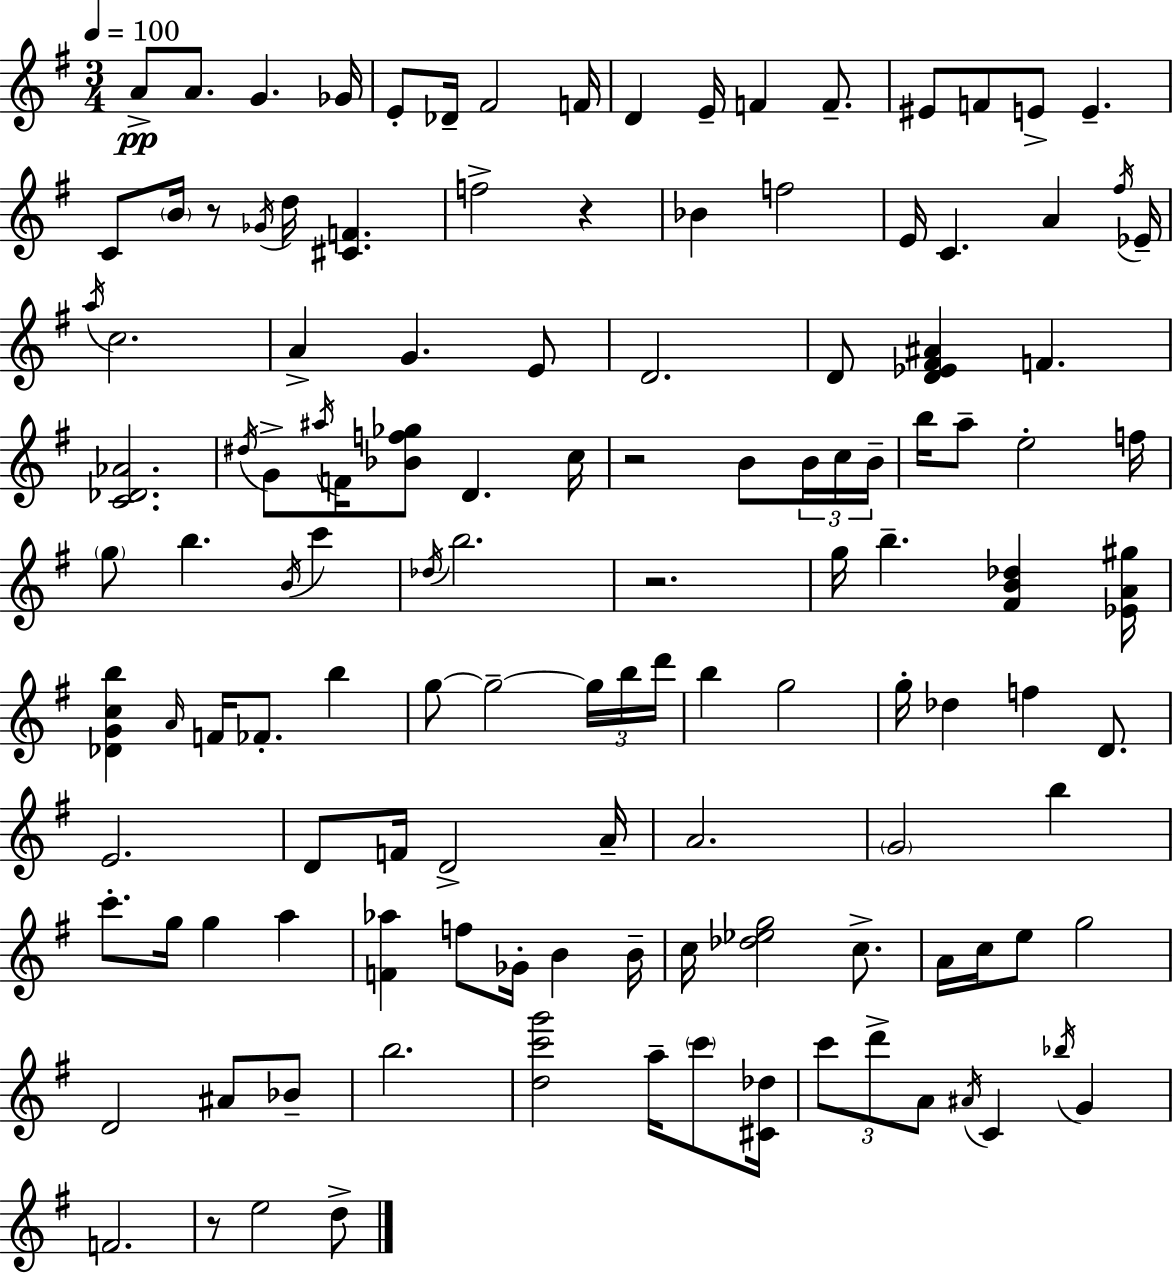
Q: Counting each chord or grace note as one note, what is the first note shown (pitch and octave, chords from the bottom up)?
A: A4